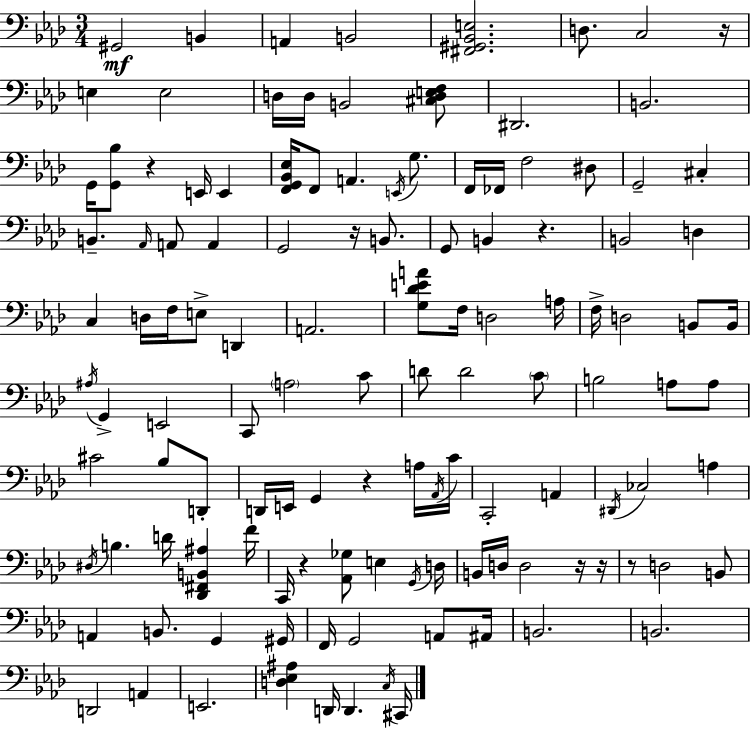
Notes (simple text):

G#2/h B2/q A2/q B2/h [F#2,G#2,Bb2,E3]/h. D3/e. C3/h R/s E3/q E3/h D3/s D3/s B2/h [C#3,D3,E3,F3]/e D#2/h. B2/h. G2/s [G2,Bb3]/e R/q E2/s E2/q [F2,G2,Bb2,Eb3]/s F2/e A2/q. {E2/s} G3/e. F2/s Fb2/s F3/h D#3/e G2/h C#3/q B2/q. {Ab2/s} A2/e A2/q G2/h R/s B2/e. G2/e B2/q R/q. B2/h D3/q C3/q D3/s F3/s E3/e D2/q A2/h. [G3,Db4,E4,A4]/e F3/s D3/h A3/s F3/s D3/h B2/e B2/s {A#3/s} G2/q E2/h C2/e A3/h C4/e D4/e D4/h C4/e B3/h A3/e A3/e C#4/h Bb3/e D2/e D2/s E2/s G2/q R/q A3/s {Ab2/s} C4/s C2/h A2/q {D#2/s} Cb3/h A3/q {D#3/s} B3/q. D4/s [Db2,F#2,B2,A#3]/q F4/s C2/s R/q [Ab2,Gb3]/e E3/q {G2/s} D3/s B2/s D3/s D3/h R/s R/s R/e D3/h B2/e A2/q B2/e. G2/q G#2/s F2/s G2/h A2/e A#2/s B2/h. B2/h. D2/h A2/q E2/h. [D3,Eb3,A#3]/q D2/s D2/q. {C3/s} C#2/s